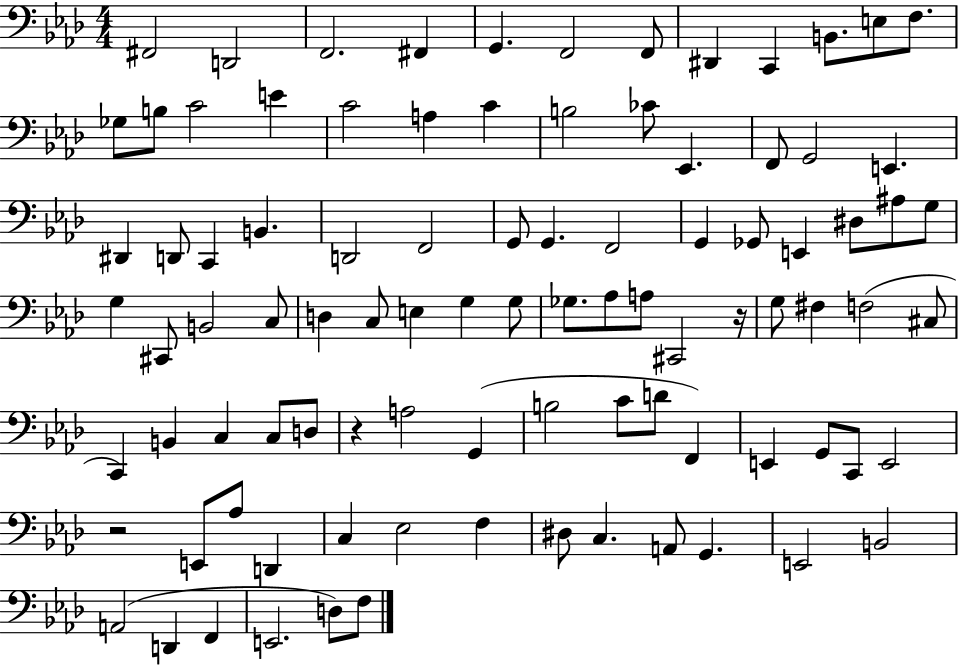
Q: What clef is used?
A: bass